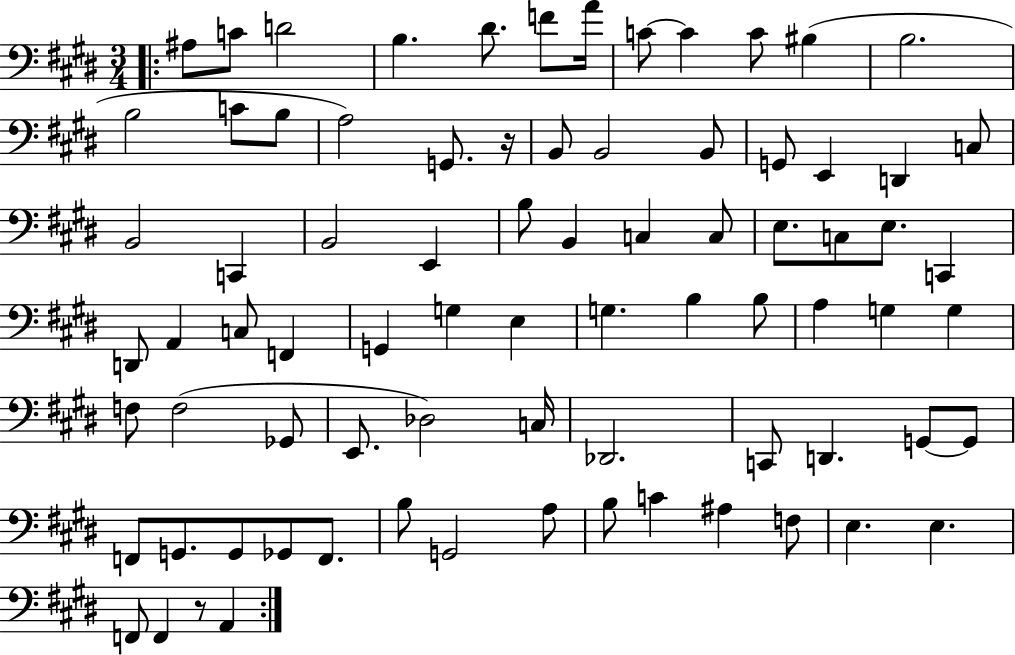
A#3/e C4/e D4/h B3/q. D#4/e. F4/e A4/s C4/e C4/q C4/e B#3/q B3/h. B3/h C4/e B3/e A3/h G2/e. R/s B2/e B2/h B2/e G2/e E2/q D2/q C3/e B2/h C2/q B2/h E2/q B3/e B2/q C3/q C3/e E3/e. C3/e E3/e. C2/q D2/e A2/q C3/e F2/q G2/q G3/q E3/q G3/q. B3/q B3/e A3/q G3/q G3/q F3/e F3/h Gb2/e E2/e. Db3/h C3/s Db2/h. C2/e D2/q. G2/e G2/e F2/e G2/e. G2/e Gb2/e F2/e. B3/e G2/h A3/e B3/e C4/q A#3/q F3/e E3/q. E3/q. F2/e F2/q R/e A2/q